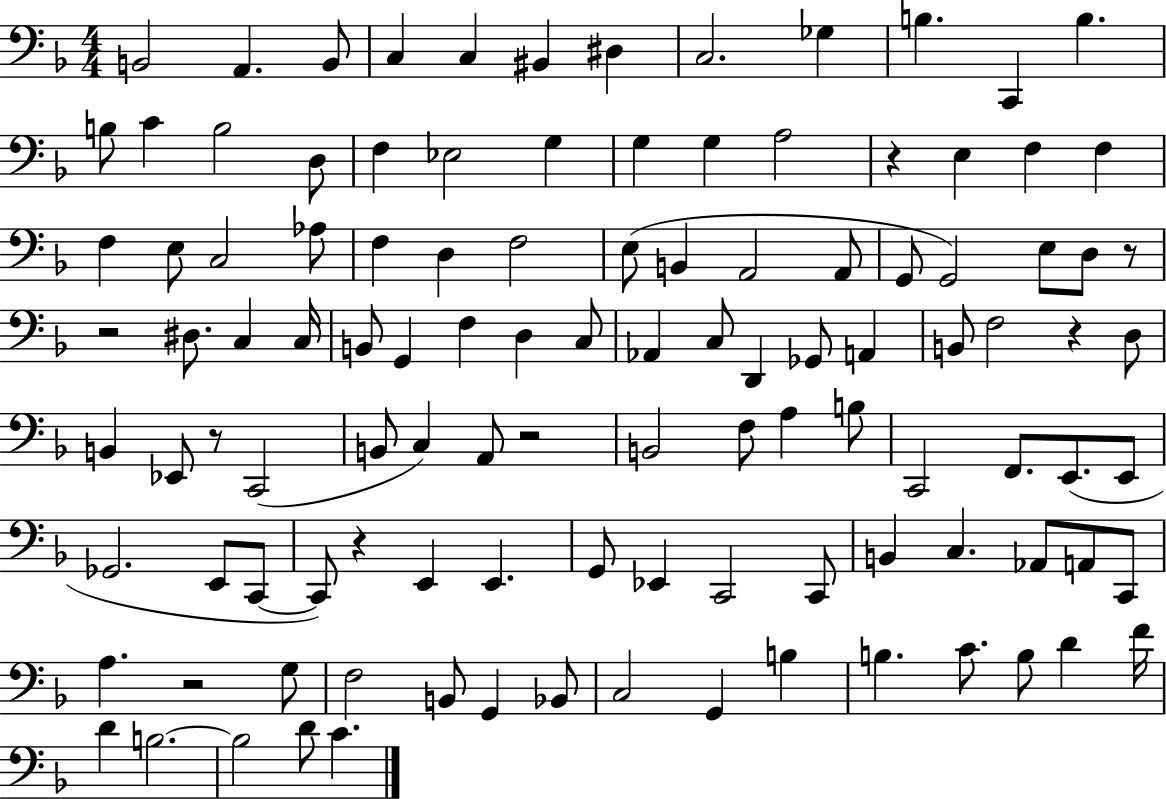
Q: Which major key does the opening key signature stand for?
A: F major